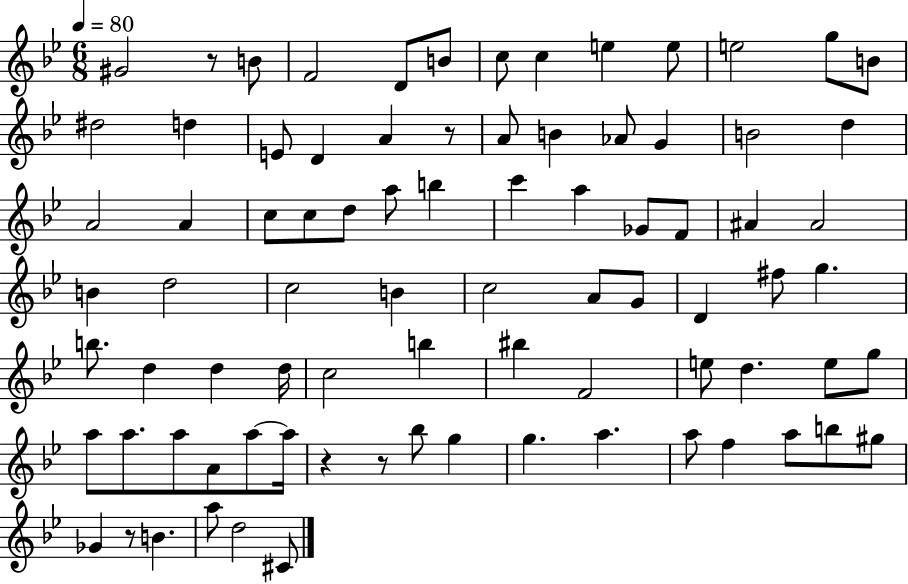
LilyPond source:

{
  \clef treble
  \numericTimeSignature
  \time 6/8
  \key bes \major
  \tempo 4 = 80
  gis'2 r8 b'8 | f'2 d'8 b'8 | c''8 c''4 e''4 e''8 | e''2 g''8 b'8 | \break dis''2 d''4 | e'8 d'4 a'4 r8 | a'8 b'4 aes'8 g'4 | b'2 d''4 | \break a'2 a'4 | c''8 c''8 d''8 a''8 b''4 | c'''4 a''4 ges'8 f'8 | ais'4 ais'2 | \break b'4 d''2 | c''2 b'4 | c''2 a'8 g'8 | d'4 fis''8 g''4. | \break b''8. d''4 d''4 d''16 | c''2 b''4 | bis''4 f'2 | e''8 d''4. e''8 g''8 | \break a''8 a''8. a''8 a'8 a''8~ a''16 | r4 r8 bes''8 g''4 | g''4. a''4. | a''8 f''4 a''8 b''8 gis''8 | \break ges'4 r8 b'4. | a''8 d''2 cis'8 | \bar "|."
}